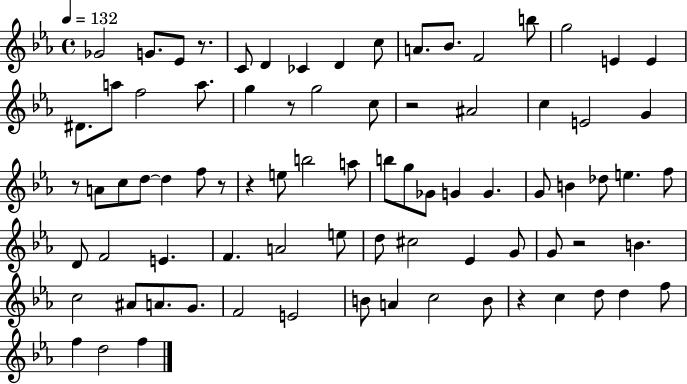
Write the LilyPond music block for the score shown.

{
  \clef treble
  \time 4/4
  \defaultTimeSignature
  \key ees \major
  \tempo 4 = 132
  ges'2 g'8. ees'8 r8. | c'8 d'4 ces'4 d'4 c''8 | a'8. bes'8. f'2 b''8 | g''2 e'4 e'4 | \break dis'8. a''8 f''2 a''8. | g''4 r8 g''2 c''8 | r2 ais'2 | c''4 e'2 g'4 | \break r8 a'8 c''8 d''8~ d''4 f''8 r8 | r4 e''8 b''2 a''8 | b''8 g''8 ges'8 g'4 g'4. | g'8 b'4 des''8 e''4. f''8 | \break d'8 f'2 e'4. | f'4. a'2 e''8 | d''8 cis''2 ees'4 g'8 | g'8 r2 b'4. | \break c''2 ais'8 a'8. g'8. | f'2 e'2 | b'8 a'4 c''2 b'8 | r4 c''4 d''8 d''4 f''8 | \break f''4 d''2 f''4 | \bar "|."
}